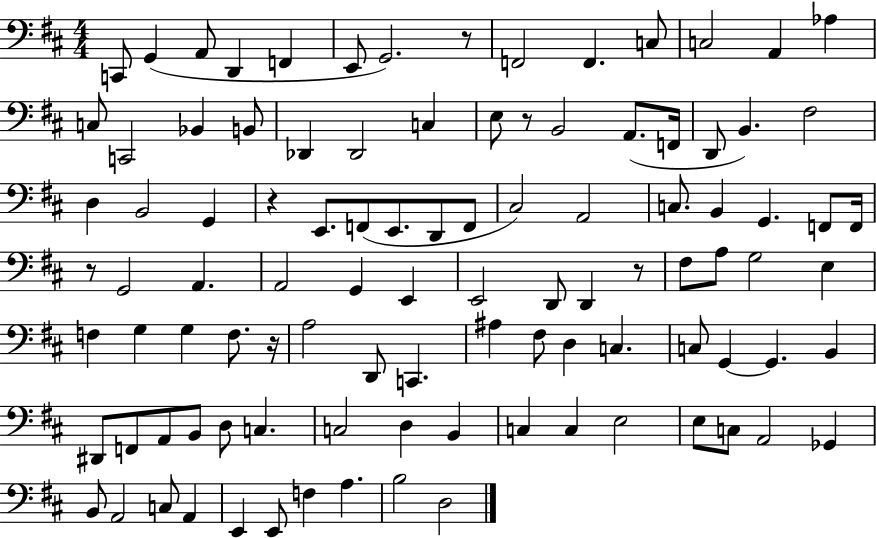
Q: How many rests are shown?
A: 6